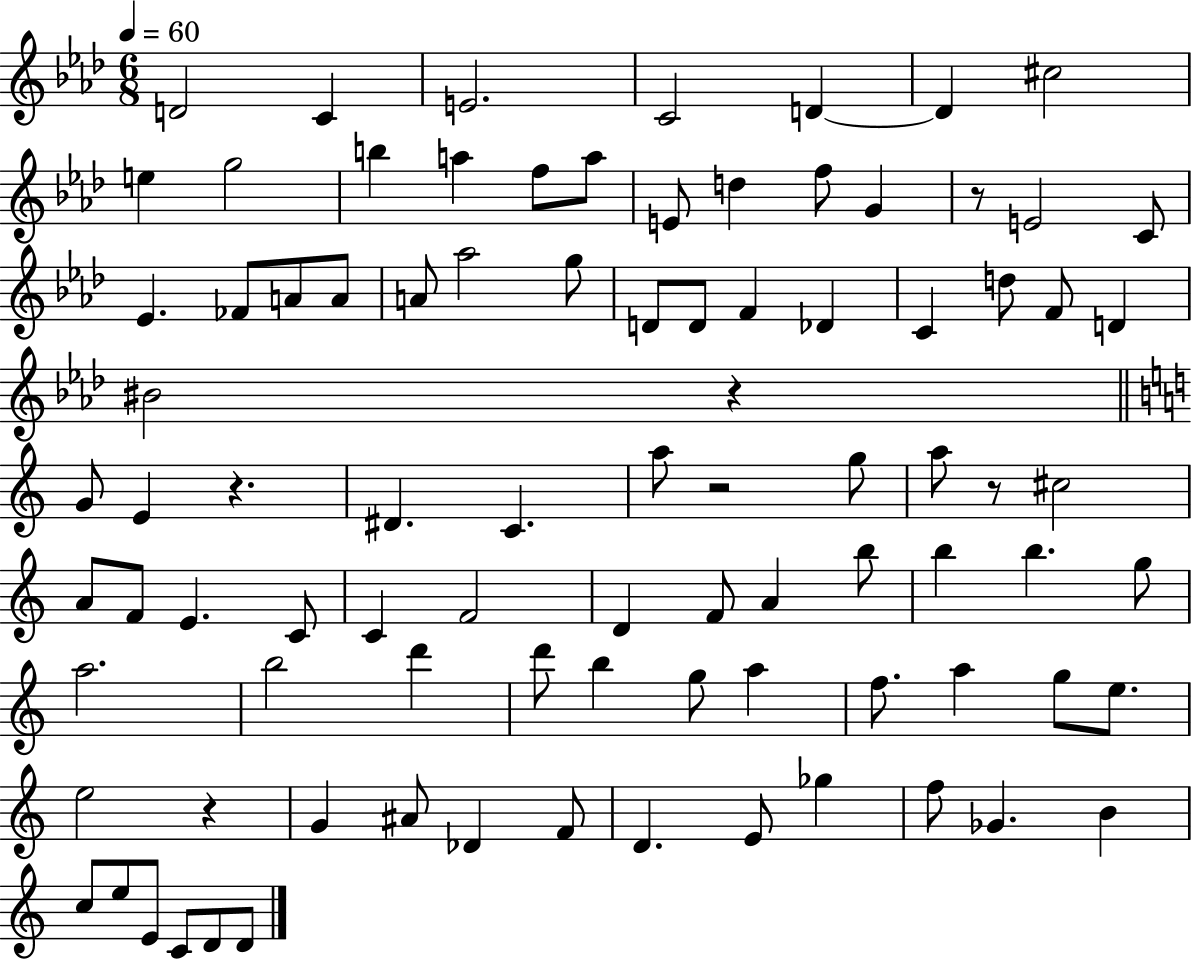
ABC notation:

X:1
T:
M:6/8
L:1/8
Q:1/4=60
K:Ab
=D4 C2 | =E6 | C4 =D2- | =D2 ^c4 |
=e2 g4 | =b2 =a2 f =a | =E =d2 f G2 | z =E4 C |
E3 _F =A =A | =A _a4 g | =D =D F2 _D2 | C2 =d F =D2 |
^B4 z2 ||
K:C
G E2 z3 | ^D3 C3 | a z4 g | a z ^c4 |
A F E3 C | C2 F4 | D2 F A2 b | b2 b3 g |
a6 | b4 d'2 | d' b2 g a2 | f3/2 a2 g e3/2 |
e4 z2 | G2 ^A _D2 F | D3 E _g2 | f _G3 B2 |
c e E C D D |]